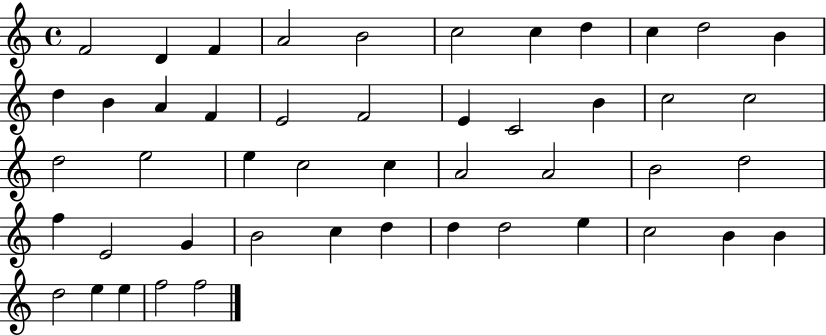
{
  \clef treble
  \time 4/4
  \defaultTimeSignature
  \key c \major
  f'2 d'4 f'4 | a'2 b'2 | c''2 c''4 d''4 | c''4 d''2 b'4 | \break d''4 b'4 a'4 f'4 | e'2 f'2 | e'4 c'2 b'4 | c''2 c''2 | \break d''2 e''2 | e''4 c''2 c''4 | a'2 a'2 | b'2 d''2 | \break f''4 e'2 g'4 | b'2 c''4 d''4 | d''4 d''2 e''4 | c''2 b'4 b'4 | \break d''2 e''4 e''4 | f''2 f''2 | \bar "|."
}